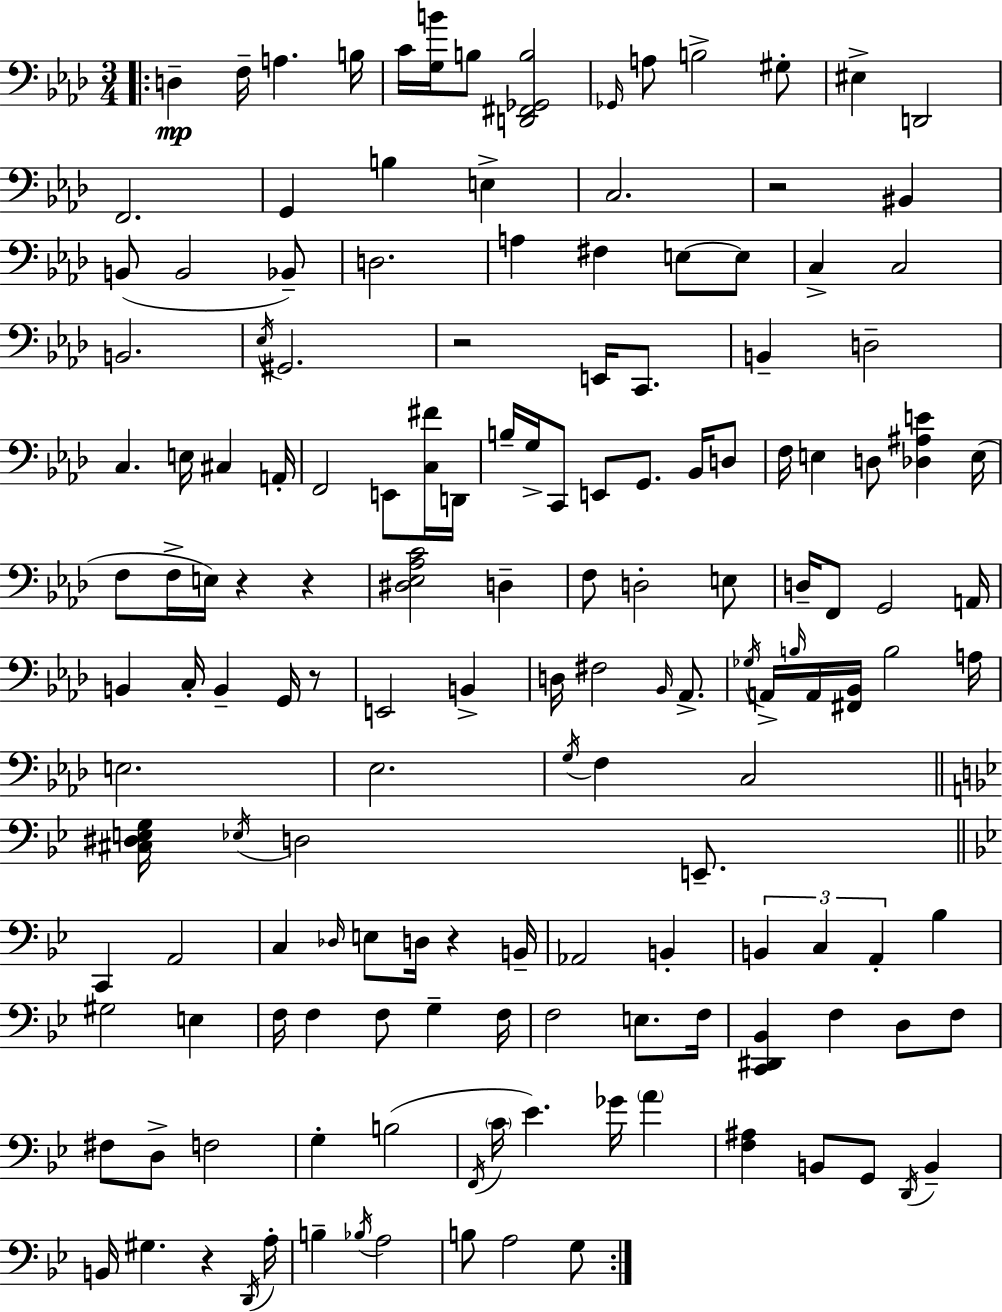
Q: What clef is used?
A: bass